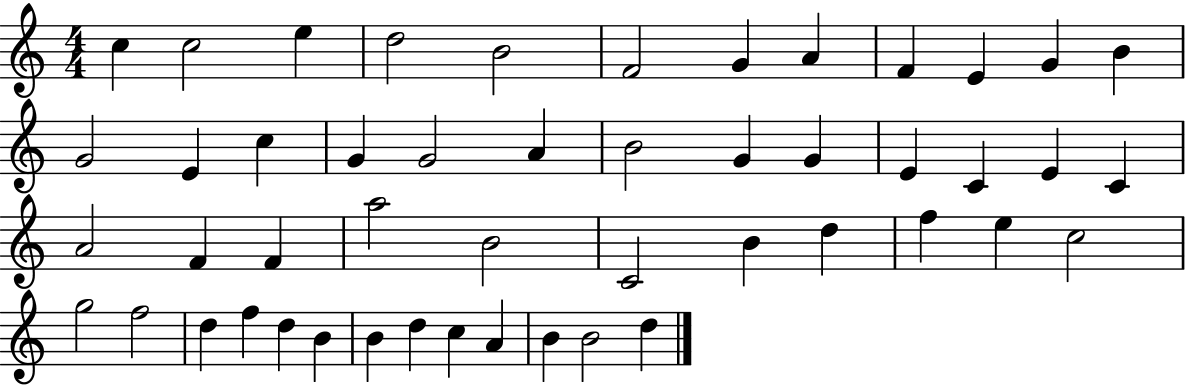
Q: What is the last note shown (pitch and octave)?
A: D5